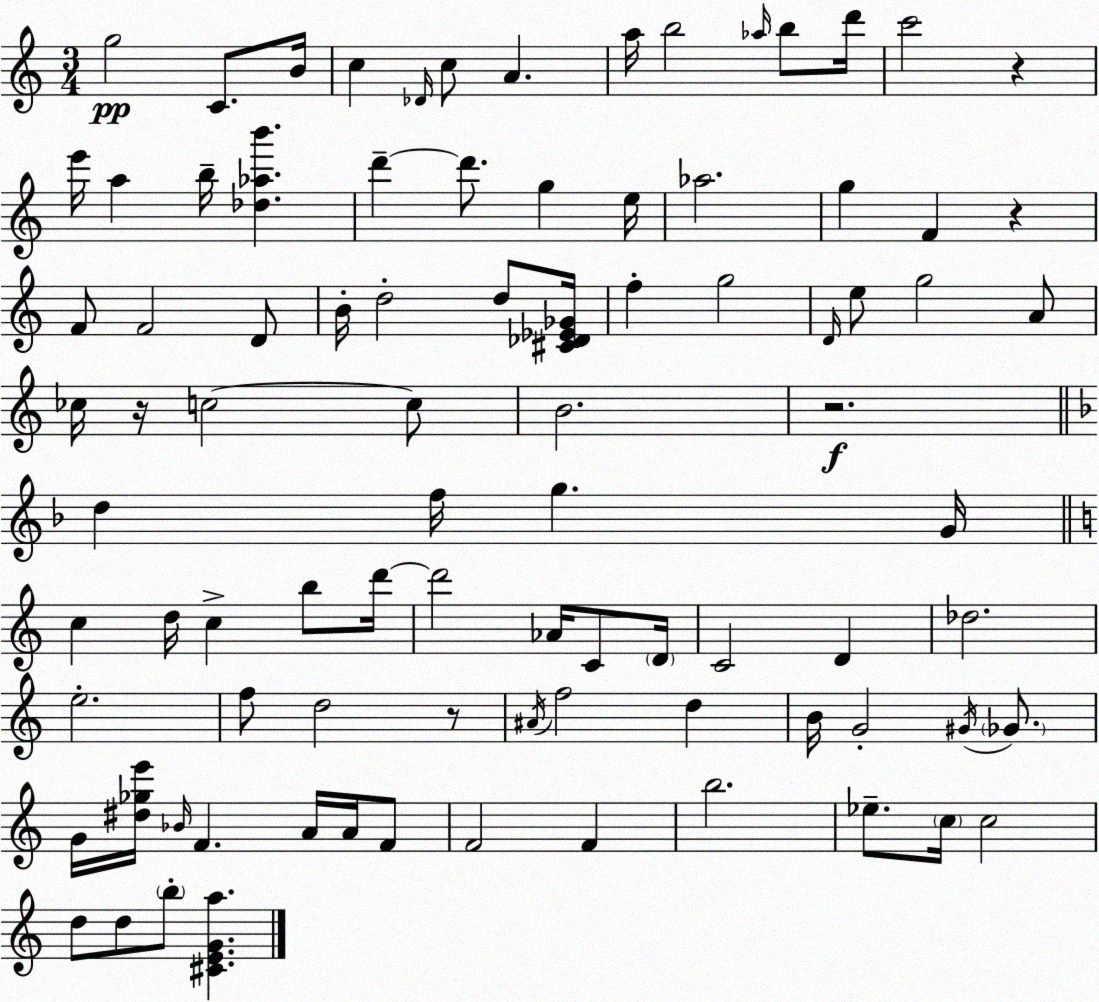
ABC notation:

X:1
T:
M:3/4
L:1/8
K:C
!pp!g4 C3/2 B/2 | c2 {_D/2} c A3 | a/2 b4 {_a/2} b d'/2 | c'4 z2 |
e'/2 a2 !tenuto!b/2 [_d_ab']3 | !tenuto!d'2- d'3/2 g2 e/2 | _a6 | g2 F2 z2 |
F F4 D | .B/2 .d4 d [^C_D_E_G]/2 | .f2 g4 | {D/2} e g4 A |
_c/2 z/2 =c4- =c | B6 | !f!z6 ||
K:F
d2 f/2 g3 G/2 ||
K:C
c2 d/2 !accent!c2 b d'/2- | d'4 _A/2 C D/2 | C4 D2 | _d6 |
.e6 | f d4 z | {/^A/2} f4 d2 | B/2 .G4 {/^G/2} _G3/2 |
G/2 [^d_ge']/2 {_B/2} F3 A/2 A/2 F | F4 F2 | b6 | !tenuto!_e3/2 c/2 c4 |
d d .b [^CEGa]3 |]